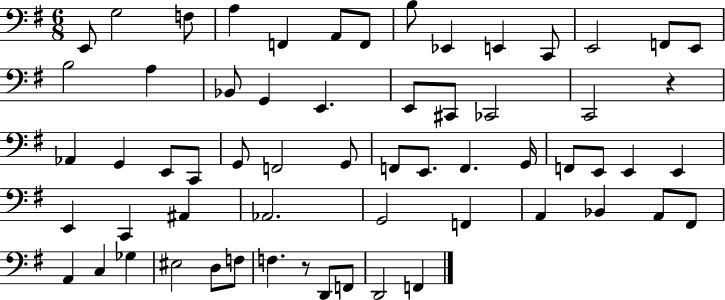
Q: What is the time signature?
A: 6/8